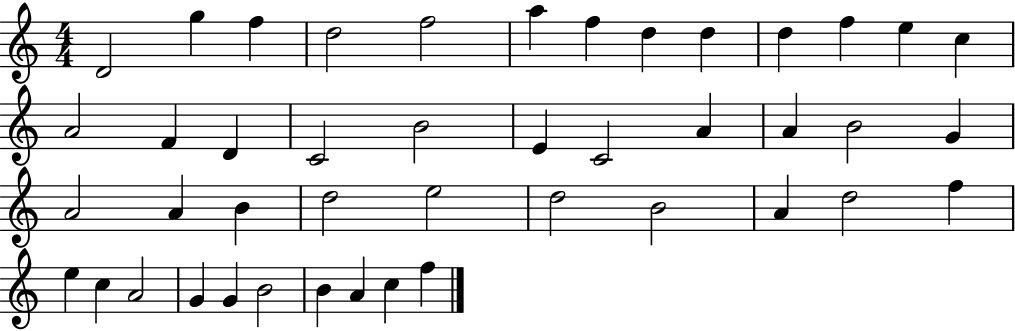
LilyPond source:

{
  \clef treble
  \numericTimeSignature
  \time 4/4
  \key c \major
  d'2 g''4 f''4 | d''2 f''2 | a''4 f''4 d''4 d''4 | d''4 f''4 e''4 c''4 | \break a'2 f'4 d'4 | c'2 b'2 | e'4 c'2 a'4 | a'4 b'2 g'4 | \break a'2 a'4 b'4 | d''2 e''2 | d''2 b'2 | a'4 d''2 f''4 | \break e''4 c''4 a'2 | g'4 g'4 b'2 | b'4 a'4 c''4 f''4 | \bar "|."
}